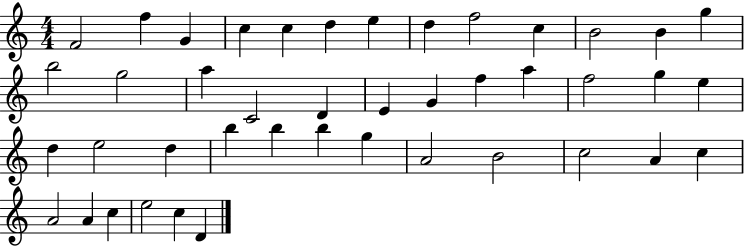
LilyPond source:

{
  \clef treble
  \numericTimeSignature
  \time 4/4
  \key c \major
  f'2 f''4 g'4 | c''4 c''4 d''4 e''4 | d''4 f''2 c''4 | b'2 b'4 g''4 | \break b''2 g''2 | a''4 c'2 d'4 | e'4 g'4 f''4 a''4 | f''2 g''4 e''4 | \break d''4 e''2 d''4 | b''4 b''4 b''4 g''4 | a'2 b'2 | c''2 a'4 c''4 | \break a'2 a'4 c''4 | e''2 c''4 d'4 | \bar "|."
}